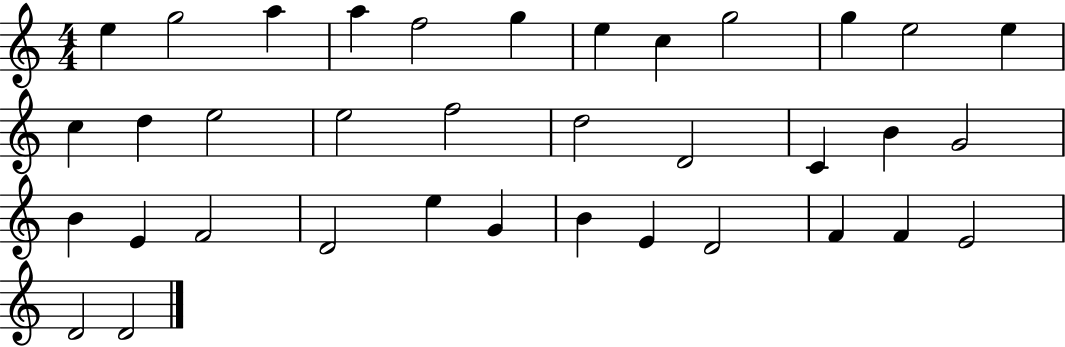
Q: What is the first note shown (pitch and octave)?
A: E5